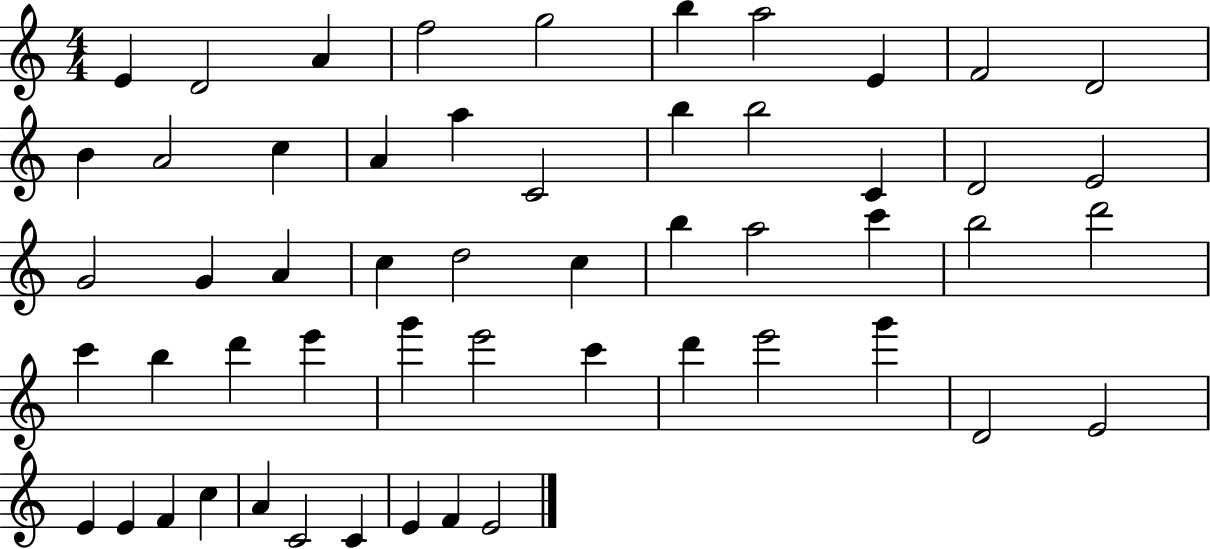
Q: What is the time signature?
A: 4/4